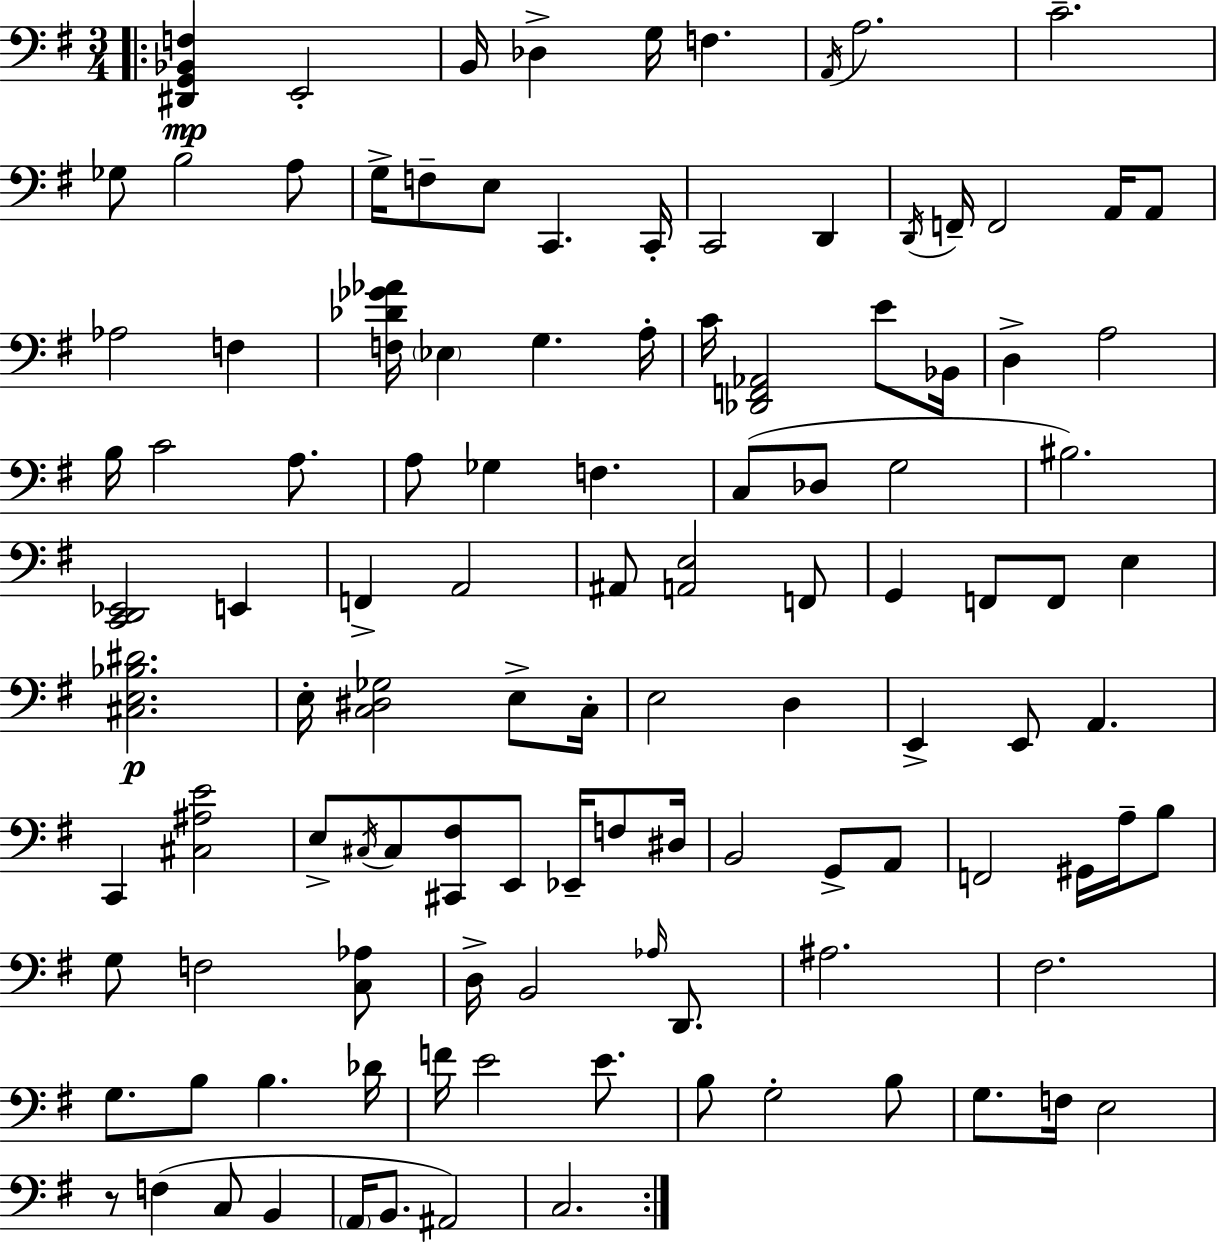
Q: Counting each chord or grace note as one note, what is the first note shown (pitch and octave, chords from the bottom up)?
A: [D#2,G2,Bb2,F3]